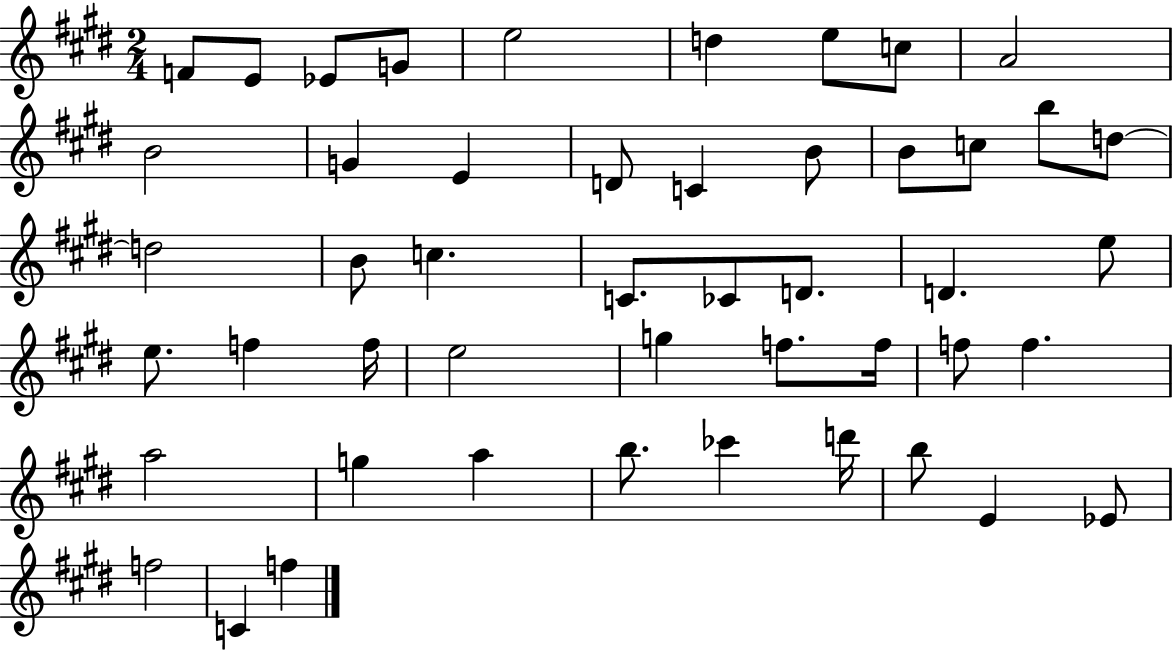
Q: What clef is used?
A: treble